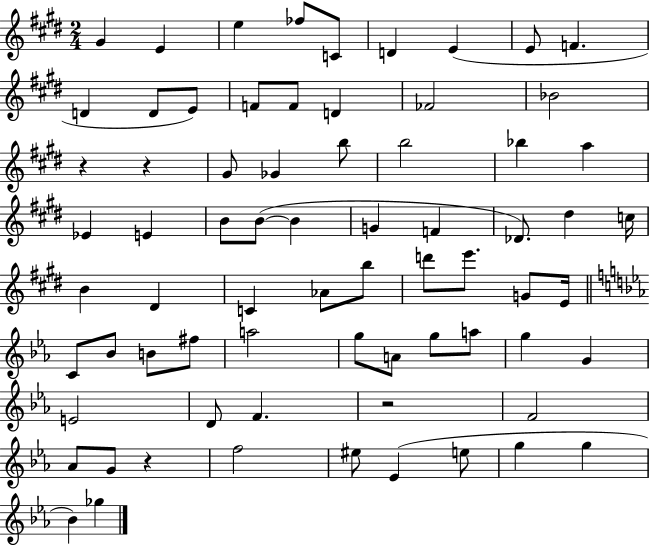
{
  \clef treble
  \numericTimeSignature
  \time 2/4
  \key e \major
  gis'4 e'4 | e''4 fes''8 c'8 | d'4 e'4( | e'8 f'4. | \break d'4 d'8 e'8) | f'8 f'8 d'4 | fes'2 | bes'2 | \break r4 r4 | gis'8 ges'4 b''8 | b''2 | bes''4 a''4 | \break ees'4 e'4 | b'8 b'8~( b'4 | g'4 f'4 | des'8.) dis''4 c''16 | \break b'4 dis'4 | c'4 aes'8 b''8 | d'''8 e'''8. g'8 e'16 | \bar "||" \break \key ees \major c'8 bes'8 b'8 fis''8 | a''2 | g''8 a'8 g''8 a''8 | g''4 g'4 | \break e'2 | d'8 f'4. | r2 | f'2 | \break aes'8 g'8 r4 | f''2 | eis''8 ees'4( e''8 | g''4 g''4 | \break bes'4) ges''4 | \bar "|."
}